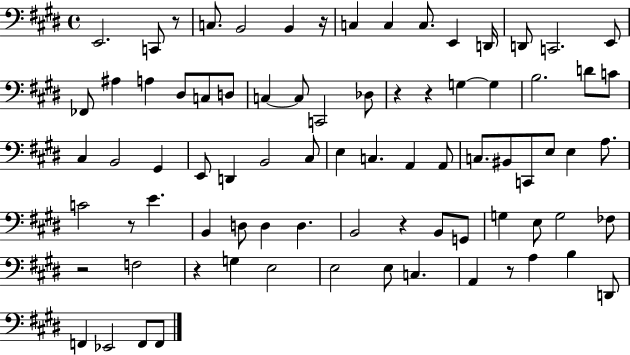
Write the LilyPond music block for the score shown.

{
  \clef bass
  \time 4/4
  \defaultTimeSignature
  \key e \major
  e,2. c,8 r8 | c8. b,2 b,4 r16 | c4 c4 c8. e,4 d,16 | d,8 c,2. e,8 | \break fes,8 ais4 a4 dis8 c8 d8 | c4~ c8 c,2 des8 | r4 r4 g4~ g4 | b2. d'8 c'8 | \break cis4 b,2 gis,4 | e,8 d,4 b,2 cis8 | e4 c4. a,4 a,8 | c8. bis,8 c,8 e8 e4 a8. | \break c'2 r8 e'4. | b,4 d8 d4 d4. | b,2 r4 b,8 g,8 | g4 e8 g2 fes8 | \break r2 f2 | r4 g4 e2 | e2 e8 c4. | a,4 r8 a4 b4 d,8 | \break f,4 ees,2 f,8 f,8 | \bar "|."
}